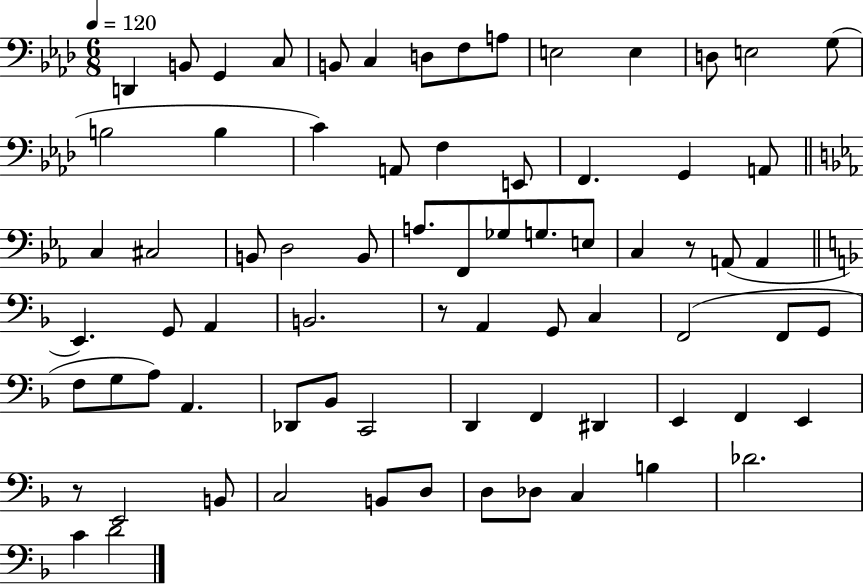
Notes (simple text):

D2/q B2/e G2/q C3/e B2/e C3/q D3/e F3/e A3/e E3/h E3/q D3/e E3/h G3/e B3/h B3/q C4/q A2/e F3/q E2/e F2/q. G2/q A2/e C3/q C#3/h B2/e D3/h B2/e A3/e. F2/e Gb3/e G3/e. E3/e C3/q R/e A2/e A2/q E2/q. G2/e A2/q B2/h. R/e A2/q G2/e C3/q F2/h F2/e G2/e F3/e G3/e A3/e A2/q. Db2/e Bb2/e C2/h D2/q F2/q D#2/q E2/q F2/q E2/q R/e E2/h B2/e C3/h B2/e D3/e D3/e Db3/e C3/q B3/q Db4/h. C4/q D4/h